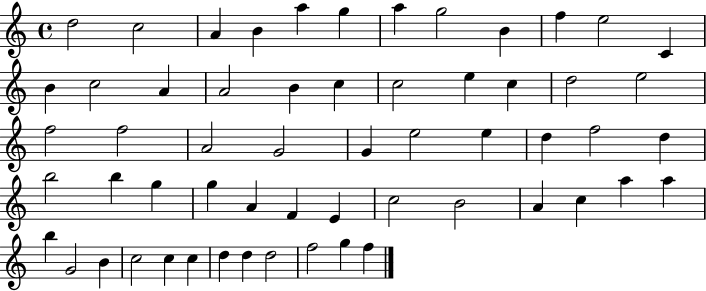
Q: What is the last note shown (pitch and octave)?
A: F5